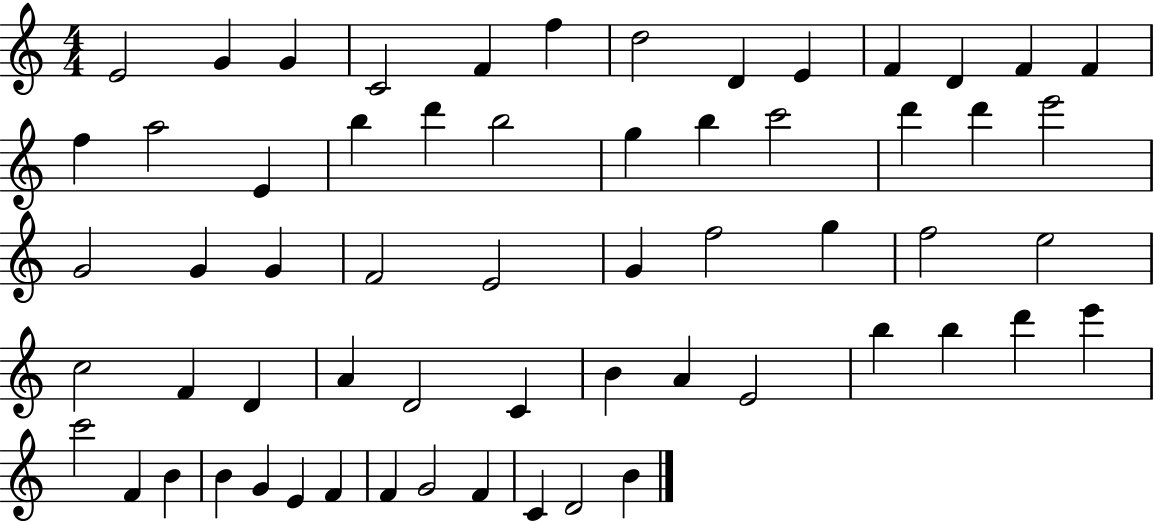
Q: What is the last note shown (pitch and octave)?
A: B4